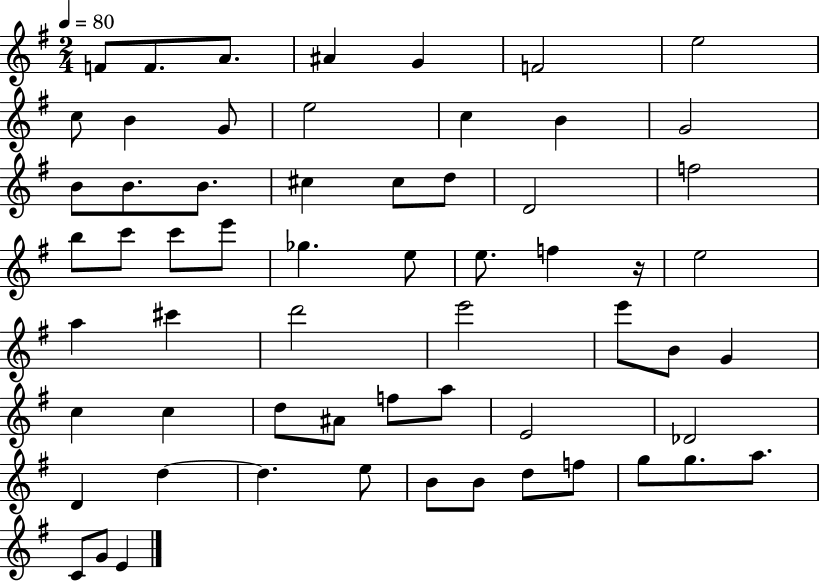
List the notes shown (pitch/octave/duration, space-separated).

F4/e F4/e. A4/e. A#4/q G4/q F4/h E5/h C5/e B4/q G4/e E5/h C5/q B4/q G4/h B4/e B4/e. B4/e. C#5/q C#5/e D5/e D4/h F5/h B5/e C6/e C6/e E6/e Gb5/q. E5/e E5/e. F5/q R/s E5/h A5/q C#6/q D6/h E6/h E6/e B4/e G4/q C5/q C5/q D5/e A#4/e F5/e A5/e E4/h Db4/h D4/q D5/q D5/q. E5/e B4/e B4/e D5/e F5/e G5/e G5/e. A5/e. C4/e G4/e E4/q